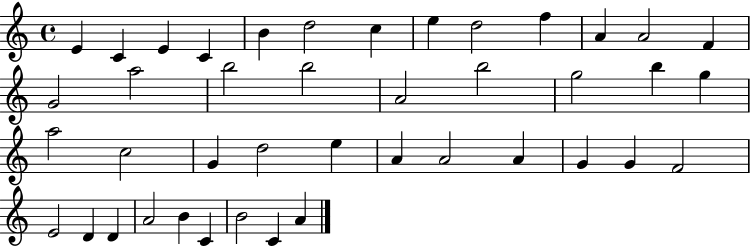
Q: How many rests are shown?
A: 0